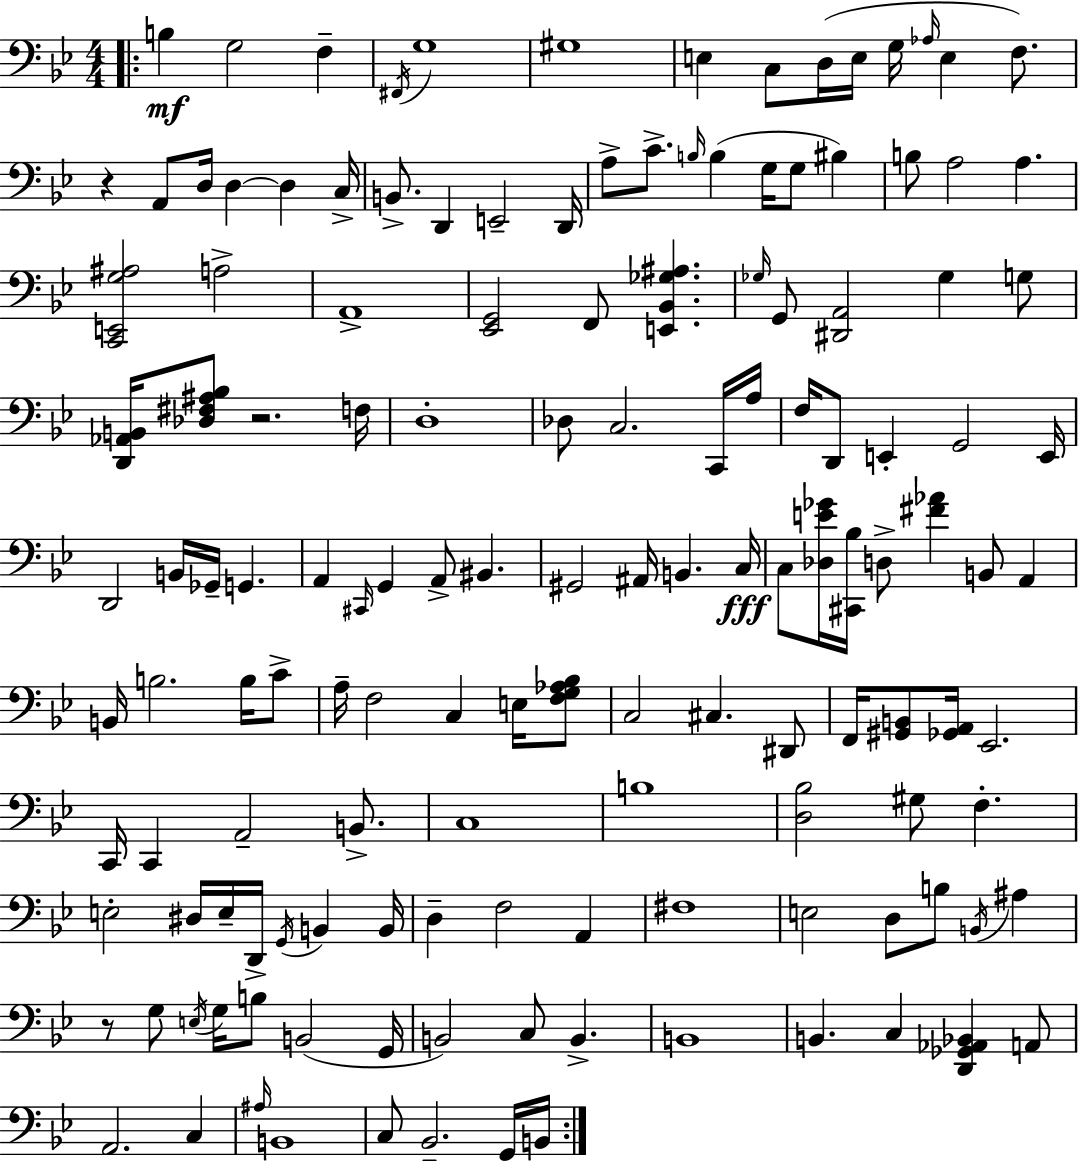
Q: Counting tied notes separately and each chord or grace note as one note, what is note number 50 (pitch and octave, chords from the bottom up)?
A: C3